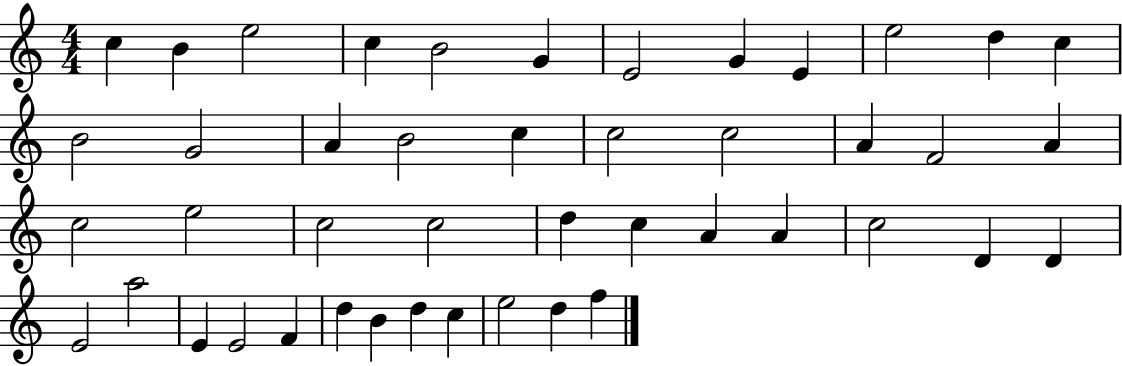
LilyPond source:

{
  \clef treble
  \numericTimeSignature
  \time 4/4
  \key c \major
  c''4 b'4 e''2 | c''4 b'2 g'4 | e'2 g'4 e'4 | e''2 d''4 c''4 | \break b'2 g'2 | a'4 b'2 c''4 | c''2 c''2 | a'4 f'2 a'4 | \break c''2 e''2 | c''2 c''2 | d''4 c''4 a'4 a'4 | c''2 d'4 d'4 | \break e'2 a''2 | e'4 e'2 f'4 | d''4 b'4 d''4 c''4 | e''2 d''4 f''4 | \break \bar "|."
}